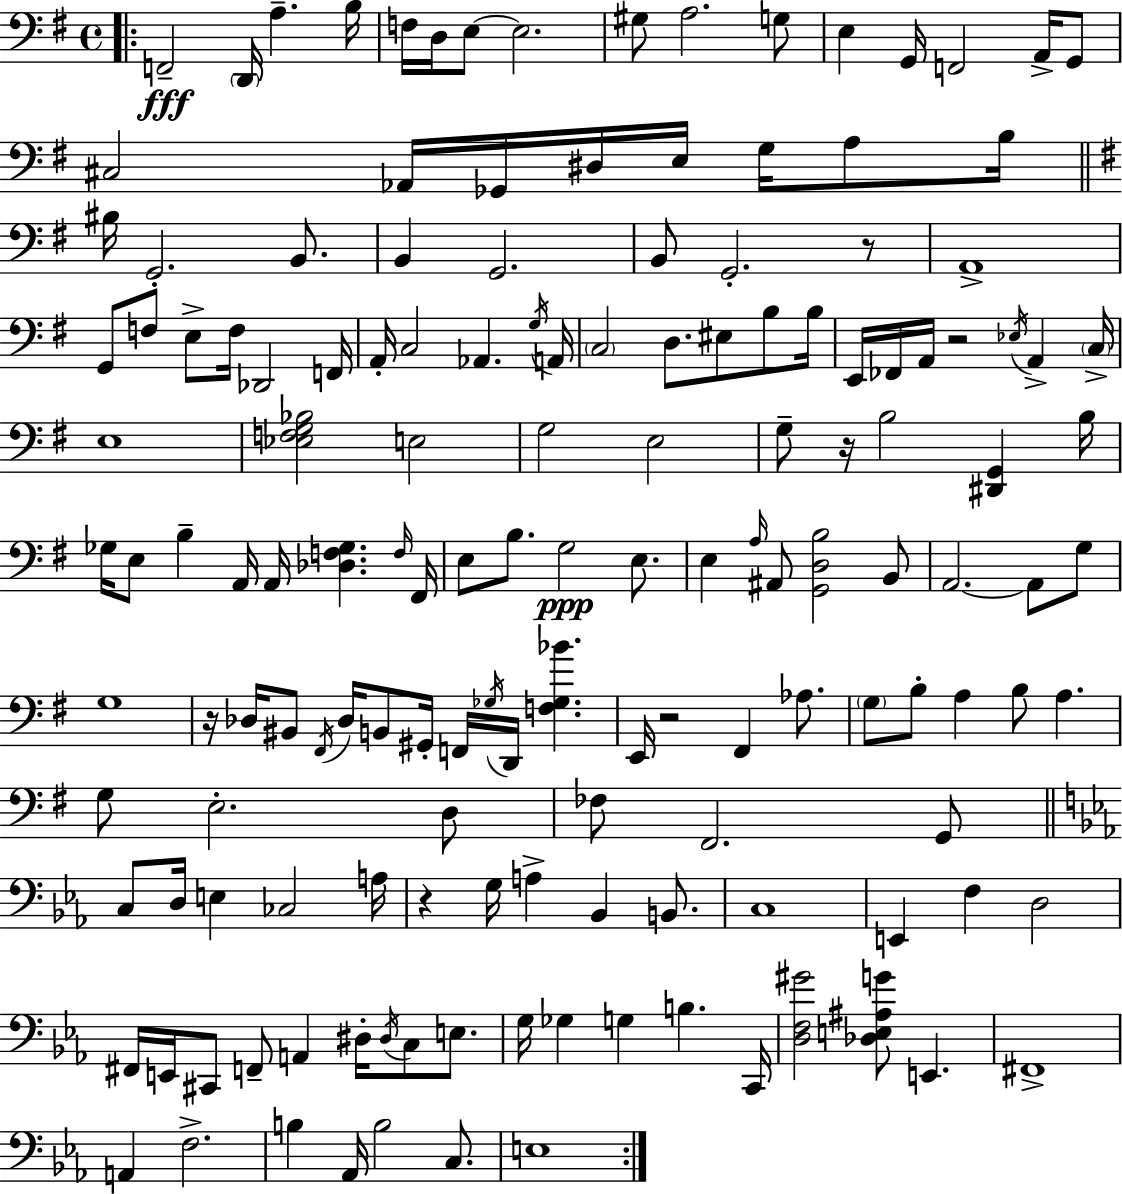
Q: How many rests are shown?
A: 6